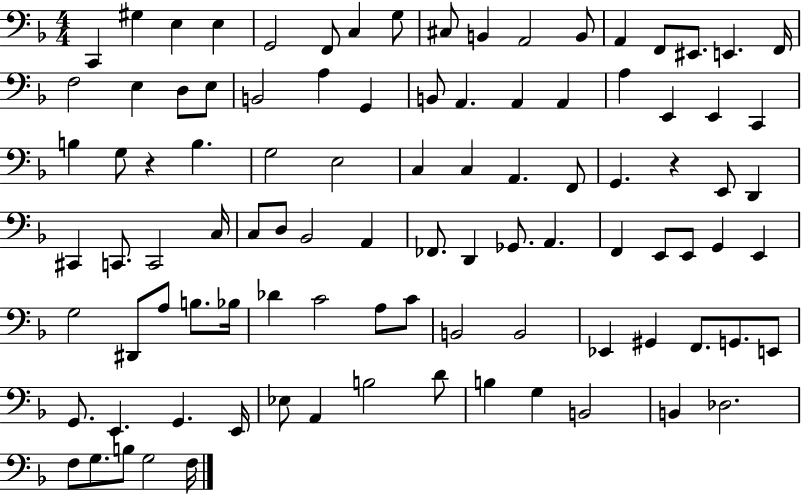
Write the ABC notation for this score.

X:1
T:
M:4/4
L:1/8
K:F clef=bass
C,,2 ^G,2 E,2 E,2 | G,,4 F,, C,2 G, | ^C, =B,,2 A,,4 =B,, | A,,2 F,, ^E,,3/2 =E,,3 F,,/2 |
F,4 E,2 D, E, | =B,,4 A,2 G,,2 | =B,, A,,3 A,,2 A,,2 | A,2 E,,2 E,,2 C,,2 |
=B,2 G, z2 =B,3 | G,4 E,4 | C,2 C,2 A,,3 F,, | G,,3 z2 E,, D,,2 |
^C,,2 =C,,3/2 =C,,4 =C,/2 | C, D, B,,4 A,,2 | _F,,3/2 D,,2 _G,,3/2 A,,3 | F,,2 E,, E,, G,,2 E,,2 |
G,4 ^D,, A, =B,3/2 _B,/2 | _D2 C4 A, C | =B,,4 =B,,4 | _E,,2 ^G,,2 F,,3/2 =G,,3/2 =E,, |
G,,3/2 E,,3 G,,3 E,,/2 | _E, A,,2 =B,4 D | =B,2 G,2 =B,,4 | =B,,2 _D,6 |
F, G,3/2 =B, G,4 F,/2 |]